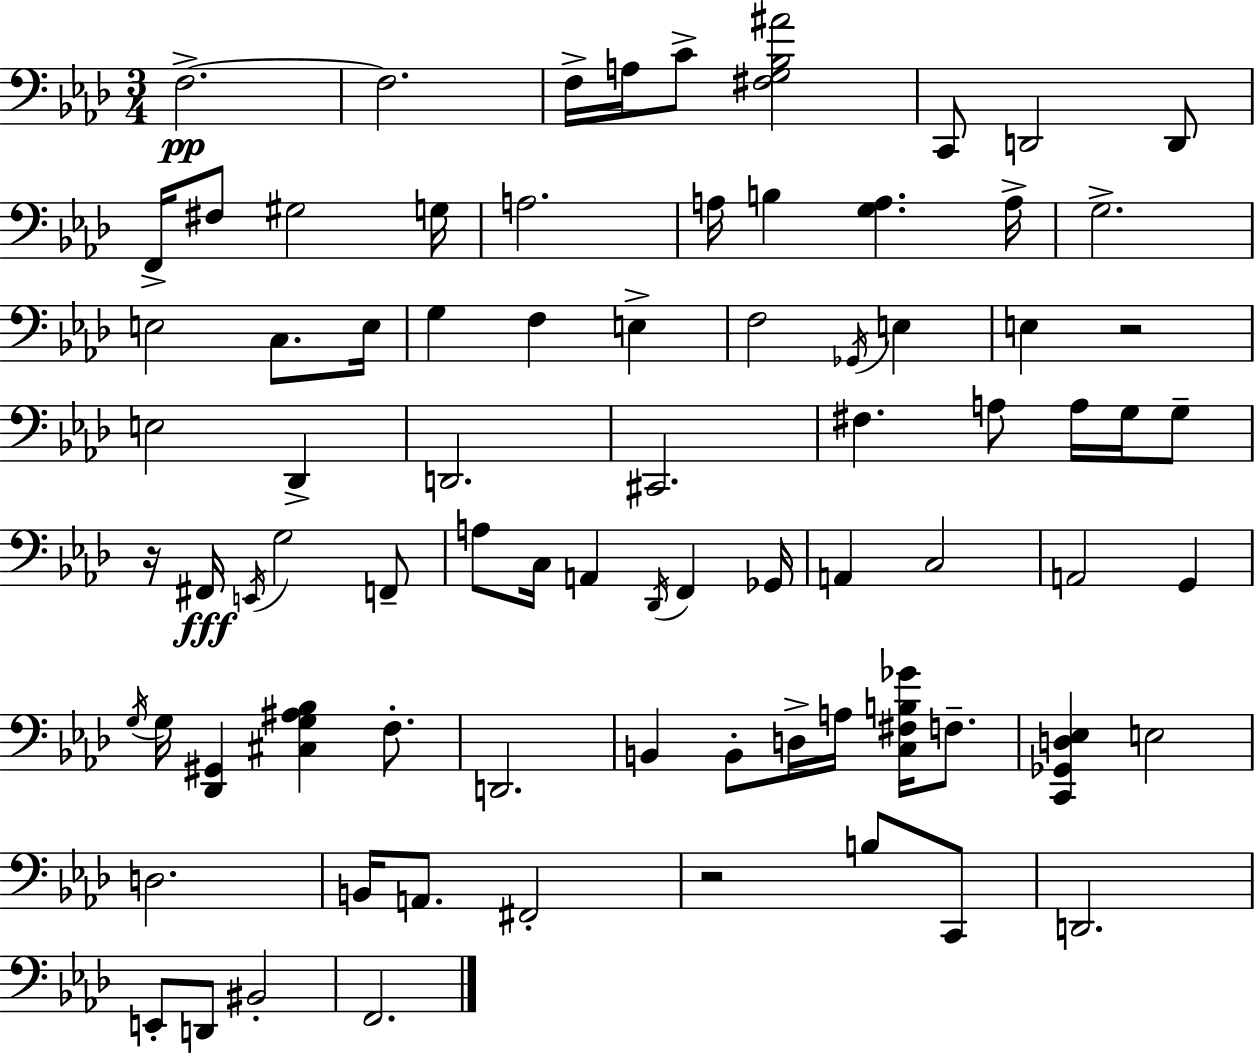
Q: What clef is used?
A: bass